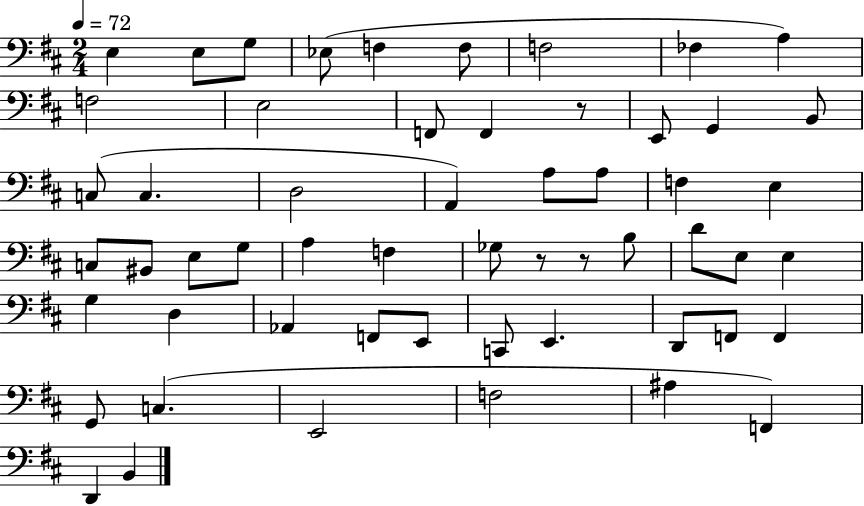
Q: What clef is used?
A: bass